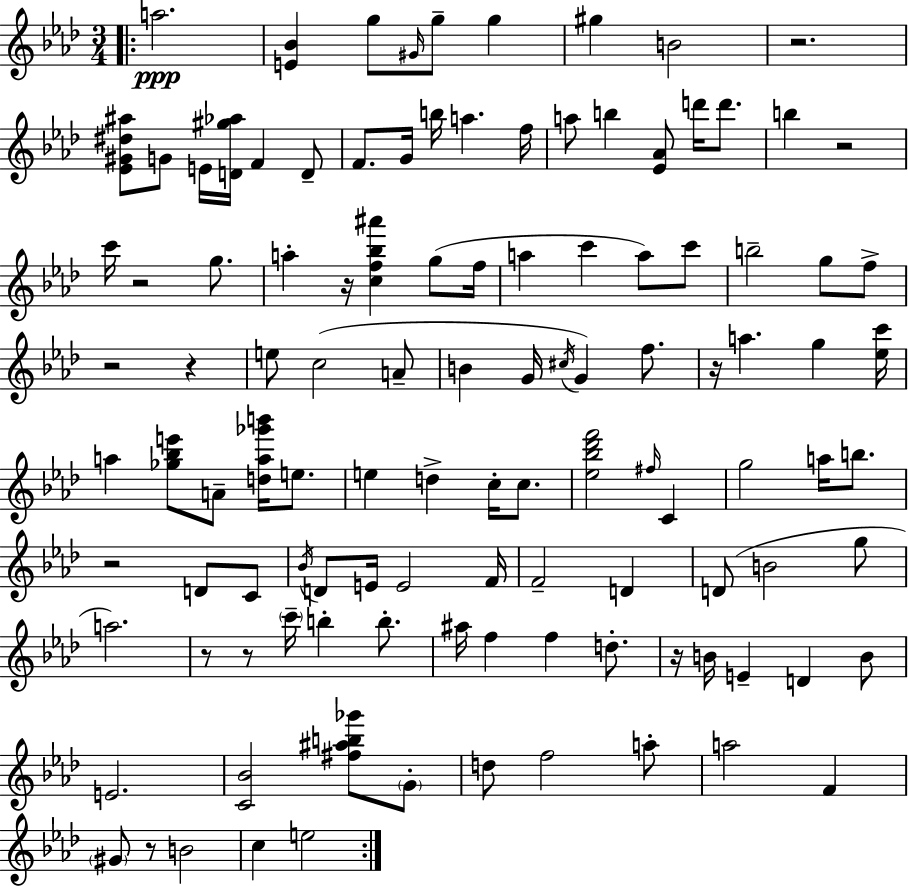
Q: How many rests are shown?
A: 12